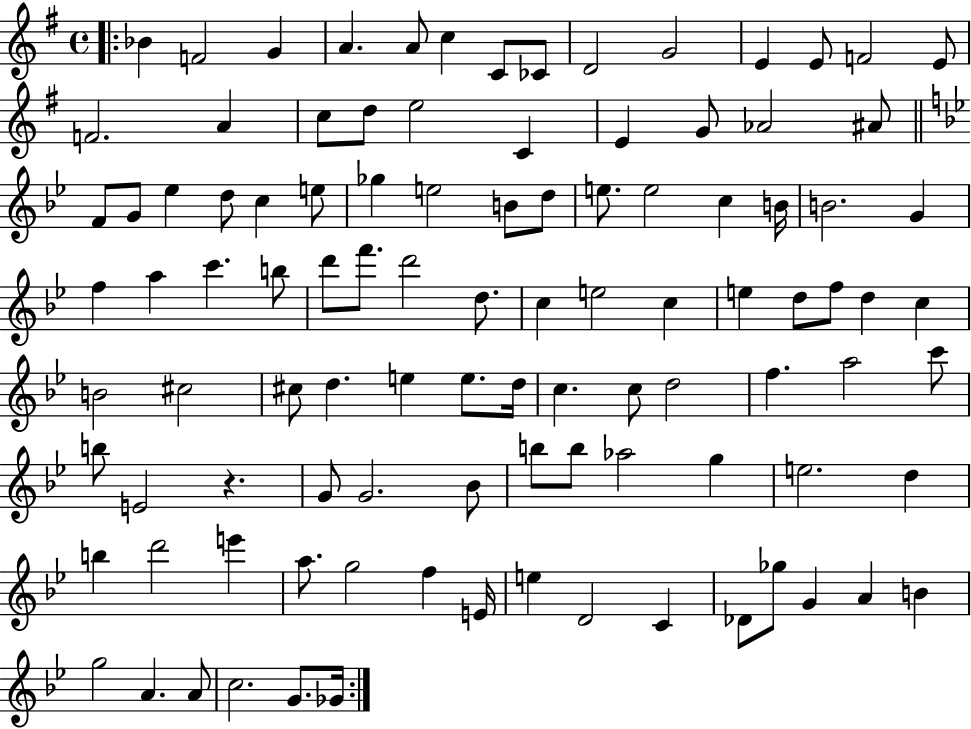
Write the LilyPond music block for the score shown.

{
  \clef treble
  \time 4/4
  \defaultTimeSignature
  \key g \major
  \repeat volta 2 { \bar ".|:" bes'4 f'2 g'4 | a'4. a'8 c''4 c'8 ces'8 | d'2 g'2 | e'4 e'8 f'2 e'8 | \break f'2. a'4 | c''8 d''8 e''2 c'4 | e'4 g'8 aes'2 ais'8 | \bar "||" \break \key g \minor f'8 g'8 ees''4 d''8 c''4 e''8 | ges''4 e''2 b'8 d''8 | e''8. e''2 c''4 b'16 | b'2. g'4 | \break f''4 a''4 c'''4. b''8 | d'''8 f'''8. d'''2 d''8. | c''4 e''2 c''4 | e''4 d''8 f''8 d''4 c''4 | \break b'2 cis''2 | cis''8 d''4. e''4 e''8. d''16 | c''4. c''8 d''2 | f''4. a''2 c'''8 | \break b''8 e'2 r4. | g'8 g'2. bes'8 | b''8 b''8 aes''2 g''4 | e''2. d''4 | \break b''4 d'''2 e'''4 | a''8. g''2 f''4 e'16 | e''4 d'2 c'4 | des'8 ges''8 g'4 a'4 b'4 | \break g''2 a'4. a'8 | c''2. g'8. ges'16 | }
}